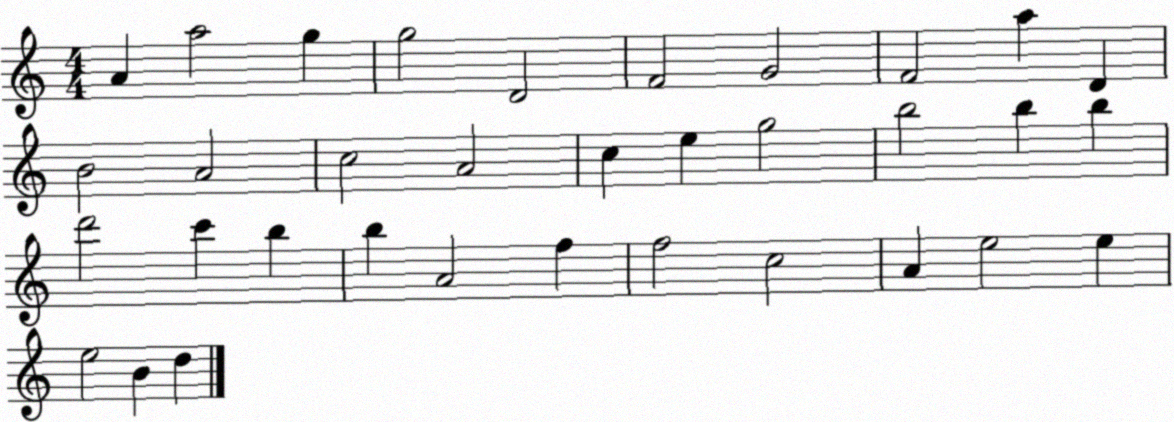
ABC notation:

X:1
T:
M:4/4
L:1/8
K:C
A2 a4 g2 | g4 D4 | F4 G4 | F4 a2 D2 |
B4 A4 | c4 A4 | c2 e2 g4 | b4 b2 b2 |
d'4 c'2 b2 | b2 A4 f2 | f4 c4 | A2 e4 e2 |
e4 B2 d2 |]